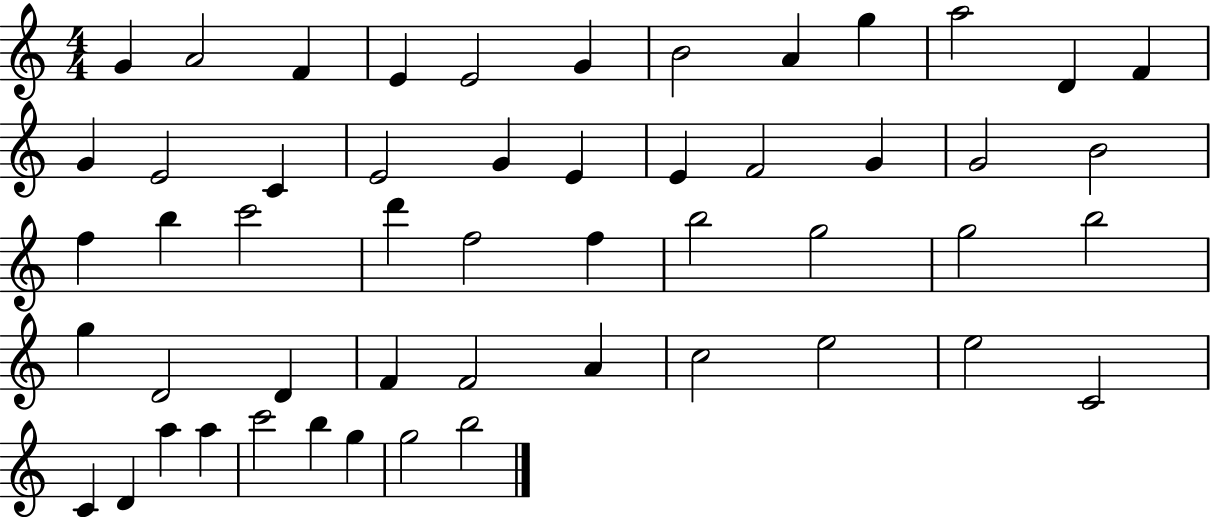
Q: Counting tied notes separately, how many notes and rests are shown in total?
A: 52